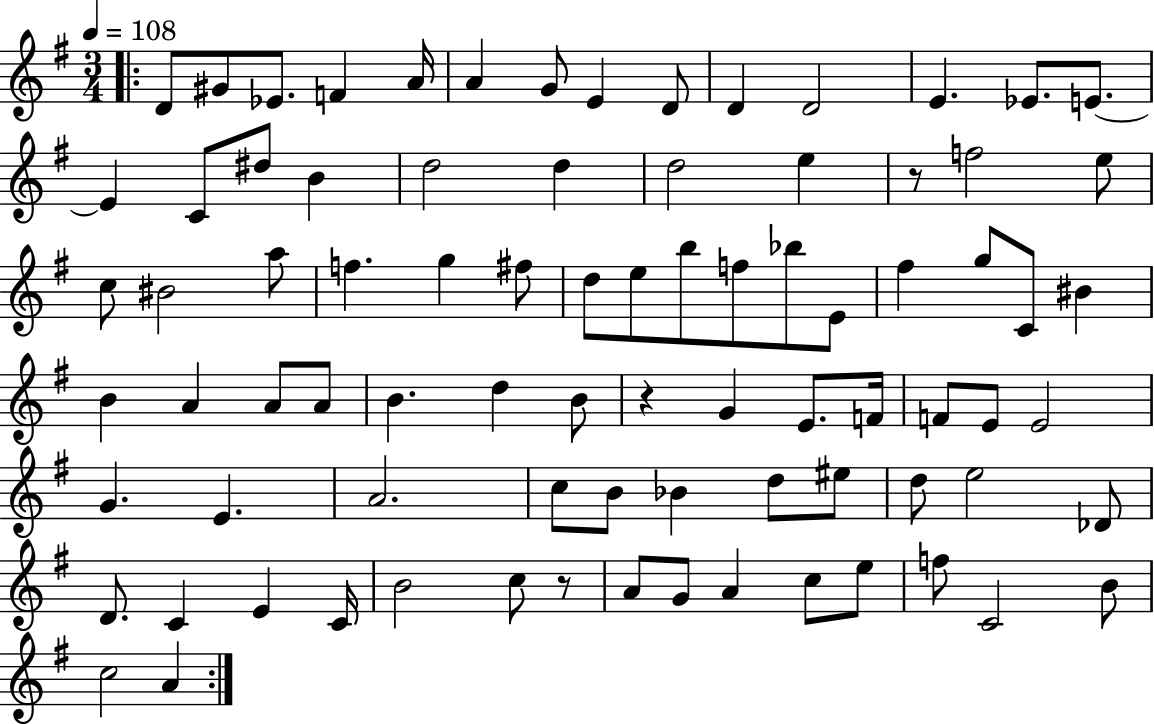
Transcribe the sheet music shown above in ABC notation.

X:1
T:
M:3/4
L:1/8
Q:1/4=108
K:G
|: D ^G _E3/2 =F2 A/2 | A2 G E2 D | D2 D4 | E3 _E3/2 =E3/2- |
E2 C ^d B2 | d4 d2 | d4 e2 | z =f4 e |
c ^B4 a | =f3 g2 ^f | d e b =f _b E | f2 g C ^B2 |
B2 A2 A A | B3 d2 B | z2 G2 E3/2 =F/2 | =F E E4 |
G3 E3 | A6 | c B _B2 d ^e | d e4 _D |
D3/2 C2 E2 C/2 | B4 c z | A G A2 c e | =f C4 B |
c4 A2 :|